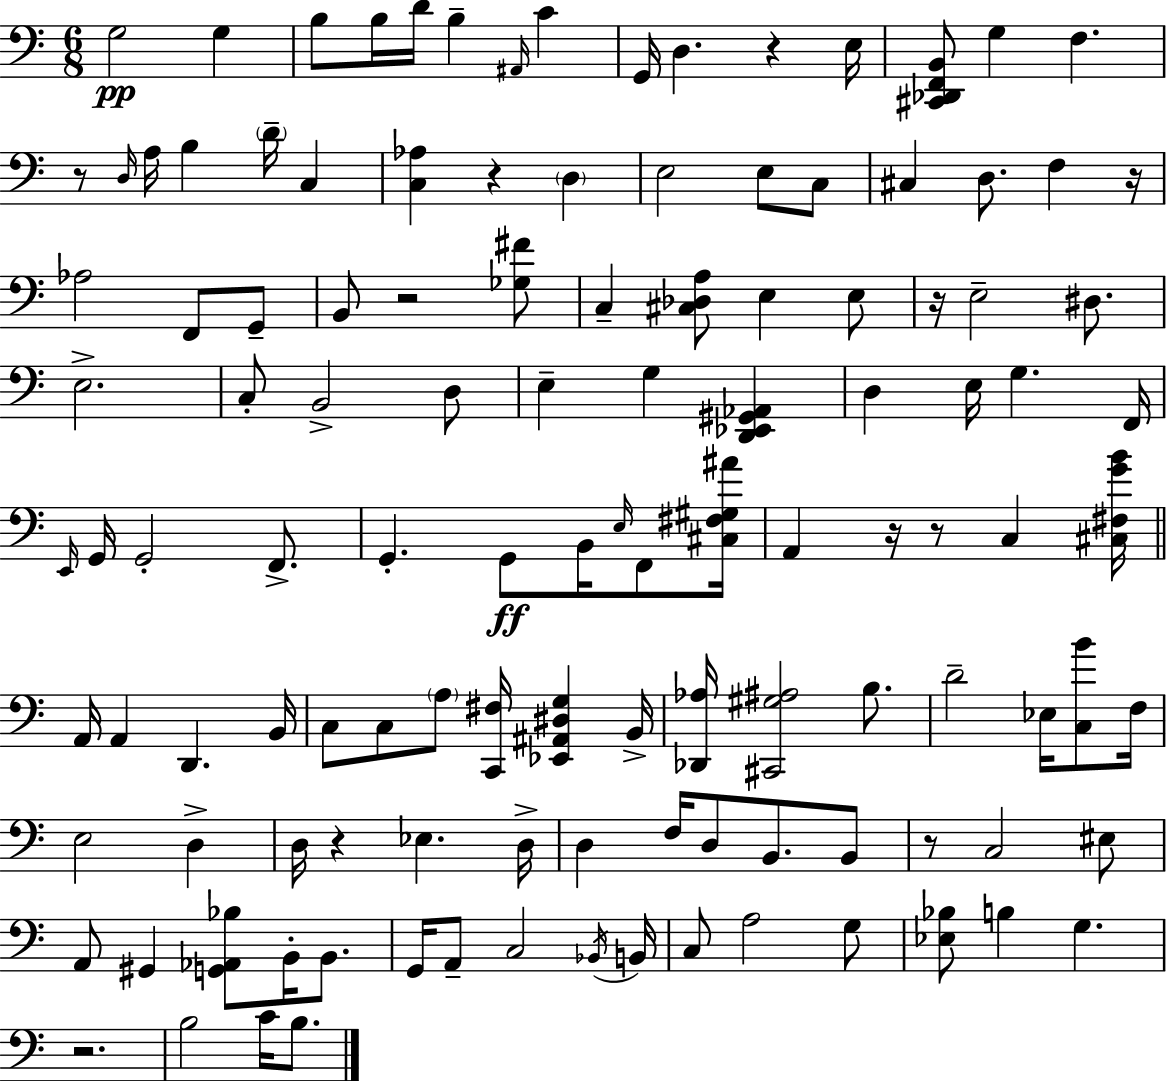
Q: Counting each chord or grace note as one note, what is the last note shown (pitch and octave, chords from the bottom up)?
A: B3